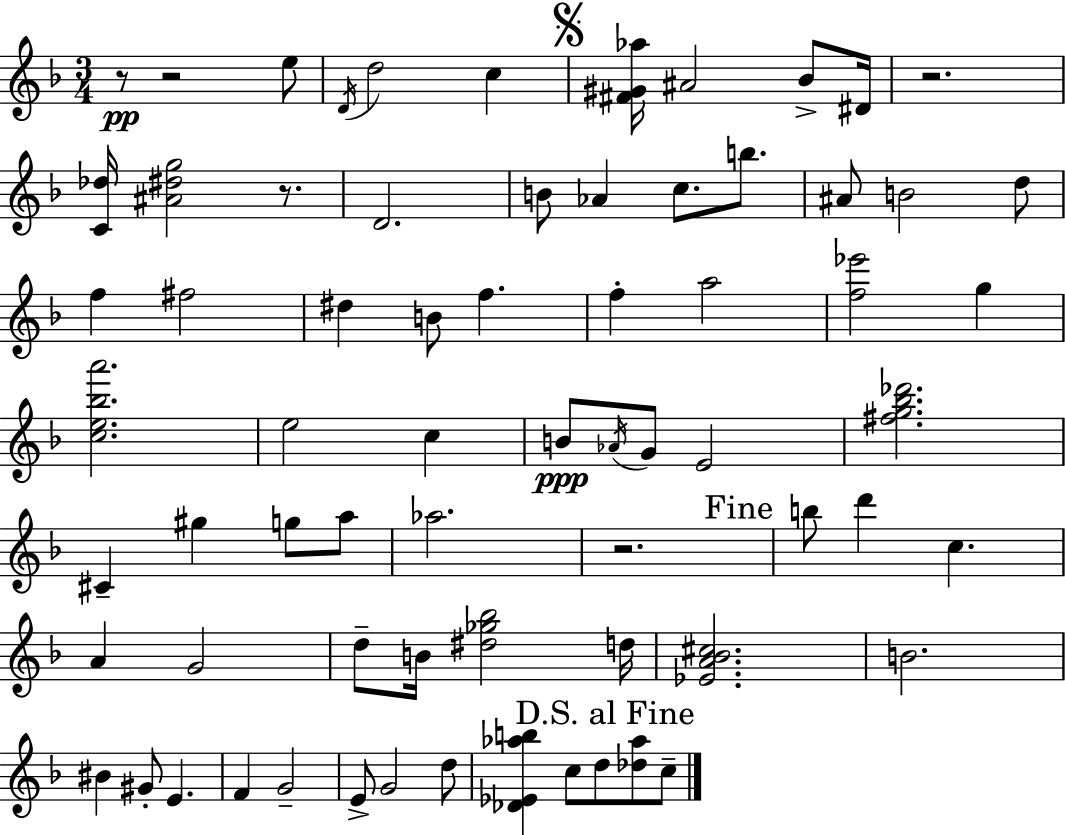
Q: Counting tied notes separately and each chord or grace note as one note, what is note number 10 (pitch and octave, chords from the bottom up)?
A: [A#4,D#5,G5]